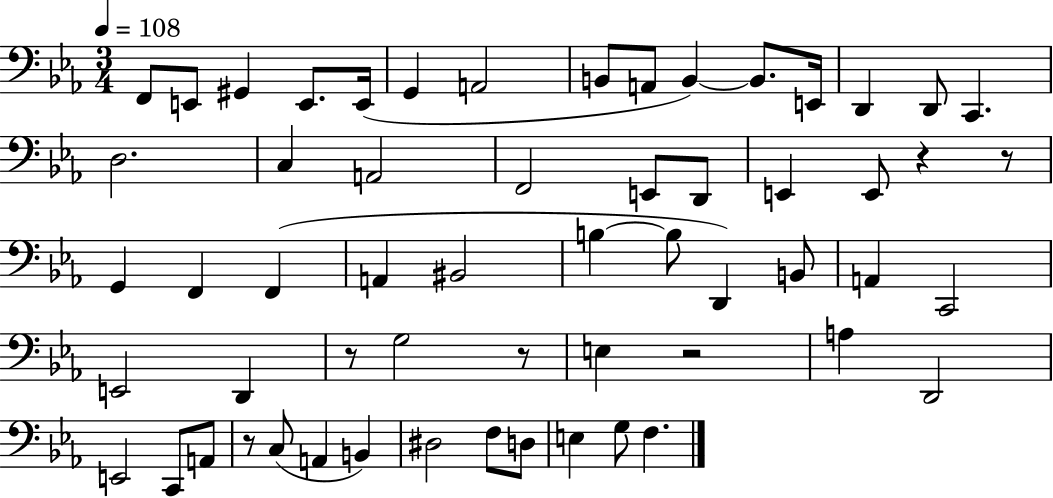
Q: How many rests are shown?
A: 6